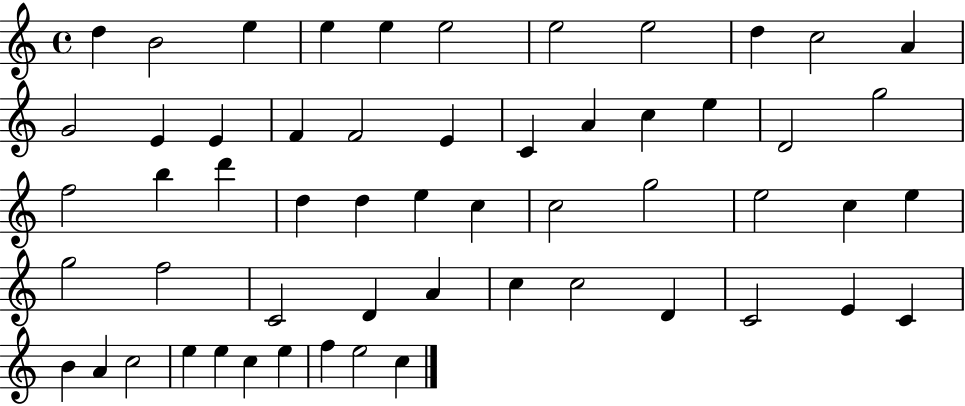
X:1
T:
M:C
L:1/8
K:C
d2 B4 e2 | e2 e2 e4 | e4 e4 | d2 c4 A2 |
G4 E2 E2 | F2 F4 E2 | C2 A2 c2 e2 | D4 g4 |
f4 b2 d'2 | d2 d2 e2 c2 | c4 g4 | e4 c2 e2 |
g4 f4 | C4 D2 A2 | c2 c4 D2 | C4 E2 C2 |
B2 A2 c4 | e2 e2 c2 e2 | f2 e4 c2 |]